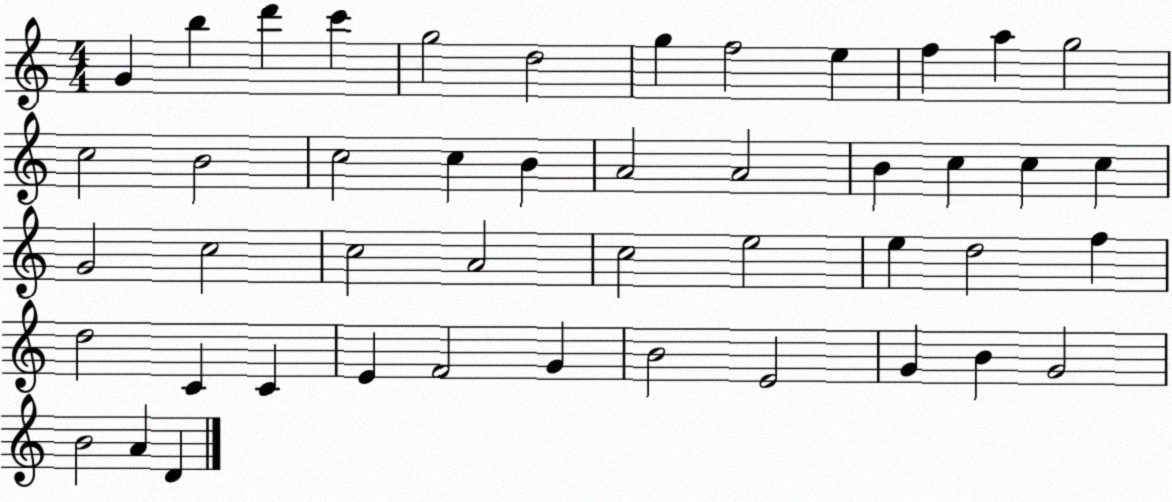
X:1
T:
M:4/4
L:1/8
K:C
G2 b2 d'2 c'2 | g4 d4 | g2 f4 e2 | f2 a2 g4 |
c4 B4 | c4 c2 B2 | A4 A4 | B2 c2 c2 c2 |
G4 c4 | c4 A4 | c4 e4 | e2 d4 f2 |
d4 C2 C2 | E2 F4 G2 | B4 E4 | G2 B2 G4 |
B4 A2 D2 |]